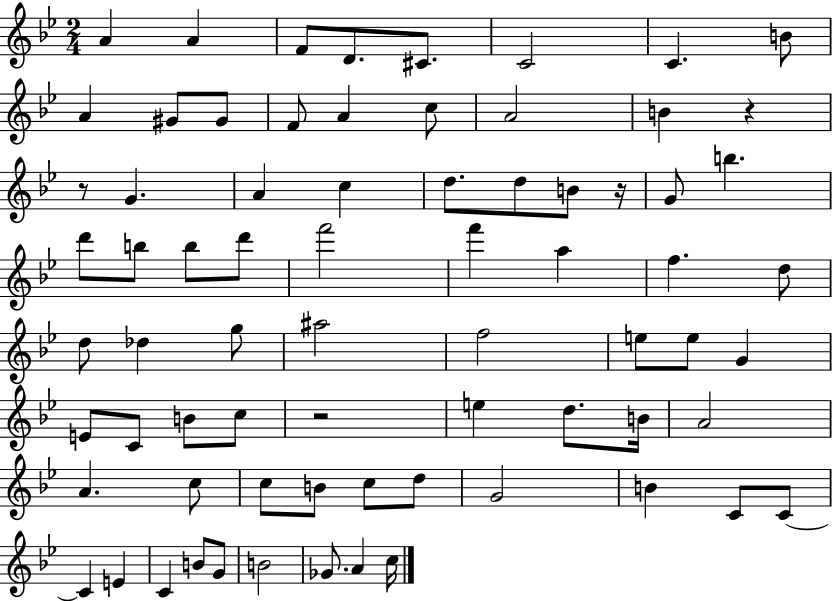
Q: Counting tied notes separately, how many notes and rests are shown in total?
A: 72